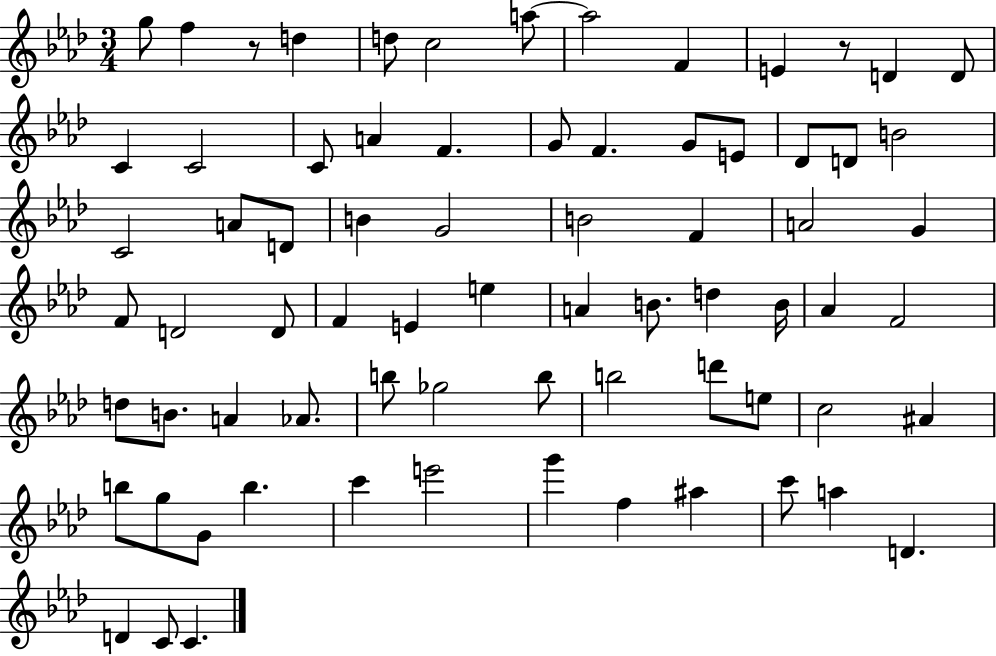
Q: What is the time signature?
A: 3/4